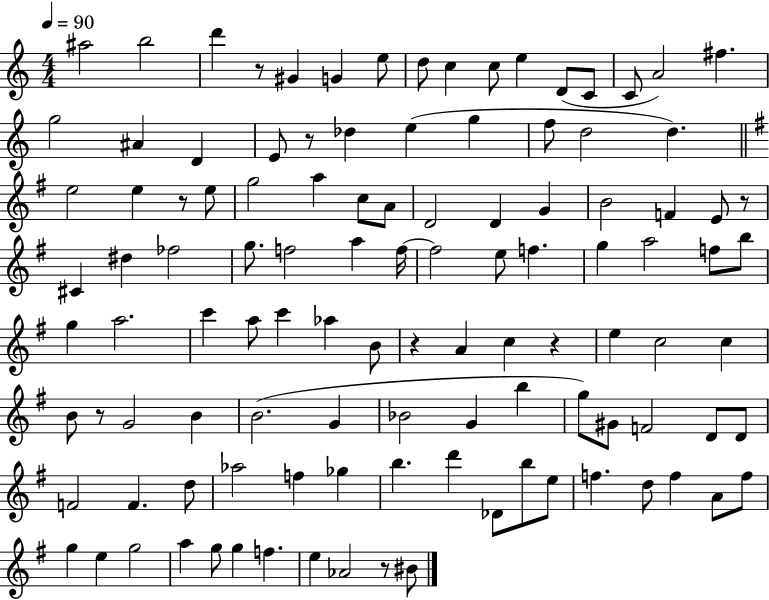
A#5/h B5/h D6/q R/e G#4/q G4/q E5/e D5/e C5/q C5/e E5/q D4/e C4/e C4/e A4/h F#5/q. G5/h A#4/q D4/q E4/e R/e Db5/q E5/q G5/q F5/e D5/h D5/q. E5/h E5/q R/e E5/e G5/h A5/q C5/e A4/e D4/h D4/q G4/q B4/h F4/q E4/e R/e C#4/q D#5/q Fb5/h G5/e. F5/h A5/q F5/s F5/h E5/e F5/q. G5/q A5/h F5/e B5/e G5/q A5/h. C6/q A5/e C6/q Ab5/q B4/e R/q A4/q C5/q R/q E5/q C5/h C5/q B4/e R/e G4/h B4/q B4/h. G4/q Bb4/h G4/q B5/q G5/e G#4/e F4/h D4/e D4/e F4/h F4/q. D5/e Ab5/h F5/q Gb5/q B5/q. D6/q Db4/e B5/e E5/e F5/q. D5/e F5/q A4/e F5/e G5/q E5/q G5/h A5/q G5/e G5/q F5/q. E5/q Ab4/h R/e B#4/e